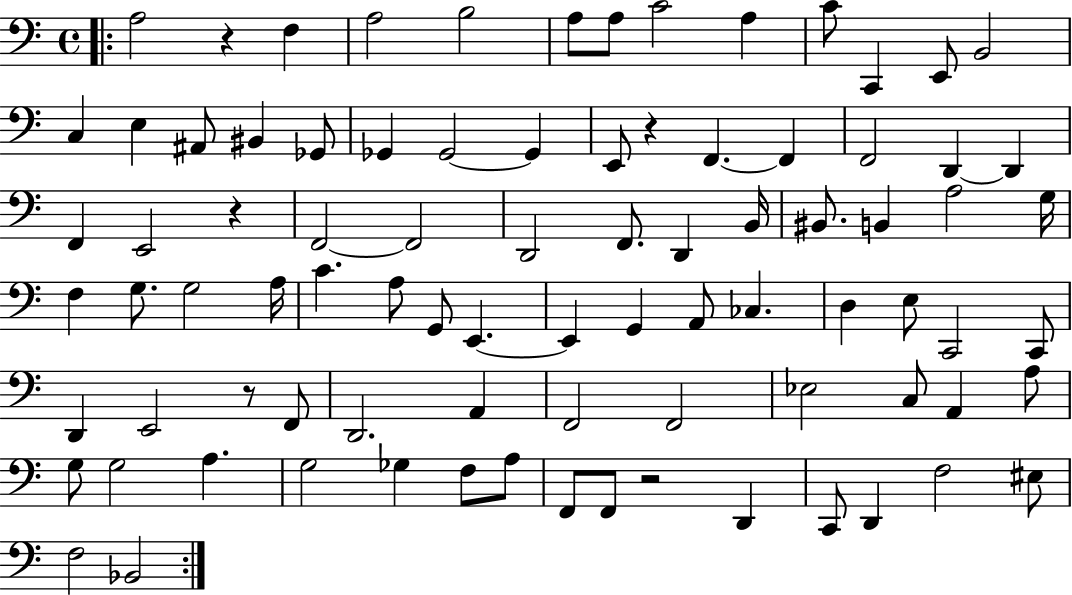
A3/h R/q F3/q A3/h B3/h A3/e A3/e C4/h A3/q C4/e C2/q E2/e B2/h C3/q E3/q A#2/e B#2/q Gb2/e Gb2/q Gb2/h Gb2/q E2/e R/q F2/q. F2/q F2/h D2/q D2/q F2/q E2/h R/q F2/h F2/h D2/h F2/e. D2/q B2/s B#2/e. B2/q A3/h G3/s F3/q G3/e. G3/h A3/s C4/q. A3/e G2/e E2/q. E2/q G2/q A2/e Cb3/q. D3/q E3/e C2/h C2/e D2/q E2/h R/e F2/e D2/h. A2/q F2/h F2/h Eb3/h C3/e A2/q A3/e G3/e G3/h A3/q. G3/h Gb3/q F3/e A3/e F2/e F2/e R/h D2/q C2/e D2/q F3/h E#3/e F3/h Bb2/h